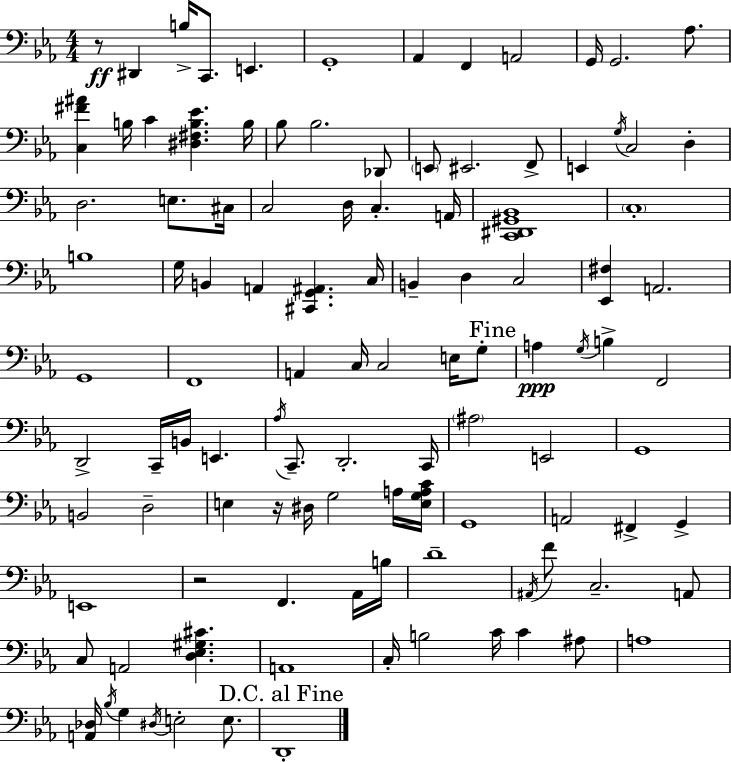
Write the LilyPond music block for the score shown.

{
  \clef bass
  \numericTimeSignature
  \time 4/4
  \key ees \major
  r8\ff dis,4 b16-> c,8. e,4. | g,1-. | aes,4 f,4 a,2 | g,16 g,2. aes8. | \break <c fis' ais'>4 b16 c'4 <dis fis b ees'>4. b16 | bes8 bes2. des,8 | \parenthesize e,8 eis,2. f,8-> | e,4 \acciaccatura { g16 } c2 d4-. | \break d2. e8. cis16 | c2 d16 c4.-. a,16 | <c, dis, gis, bes,>1 | \parenthesize c1-. | \break b1 | g16 b,4 a,4 <cis, g, ais,>4. c16 | b,4-- d4 c2 | <ees, fis>4 a,2. | \break g,1 | f,1 | a,4 c16 c2 e16 g8-. | \once \override Score.RehearsalMark.break-visibility = #begin-of-line-invisible \once \override Score.RehearsalMark.self-alignment-X = #RIGHT \mark "Fine" a4\ppp \acciaccatura { g16 } b4-> f,2 | \break d,2-> c,16-- b,16 e,4. | \acciaccatura { aes16 } c,8.-- d,2.-. c,16 | \parenthesize ais2 e,2 | g,1 | \break b,2 d2-- | e4 r16 dis16 g2 a16 <e g a c'>16 | g,1 | a,2 fis,4-> g,4-> | \break e,1 | r2 f,4. aes,16 b16 | d'1-- | \acciaccatura { ais,16 } f'8 c2.-- a,8 | \break c8 a,2 <d ees gis cis'>4. | a,1 | c16-. b2 c'16 c'4 ais8 | a1 | \break <a, des>16 \acciaccatura { bes16 } g4 \acciaccatura { dis16 } e2-. e8. | d,1-. | \once \override Score.RehearsalMark.break-visibility = #begin-of-line-invisible \once \override Score.RehearsalMark.self-alignment-X = #RIGHT \mark "D.C. al Fine" \bar "|."
}